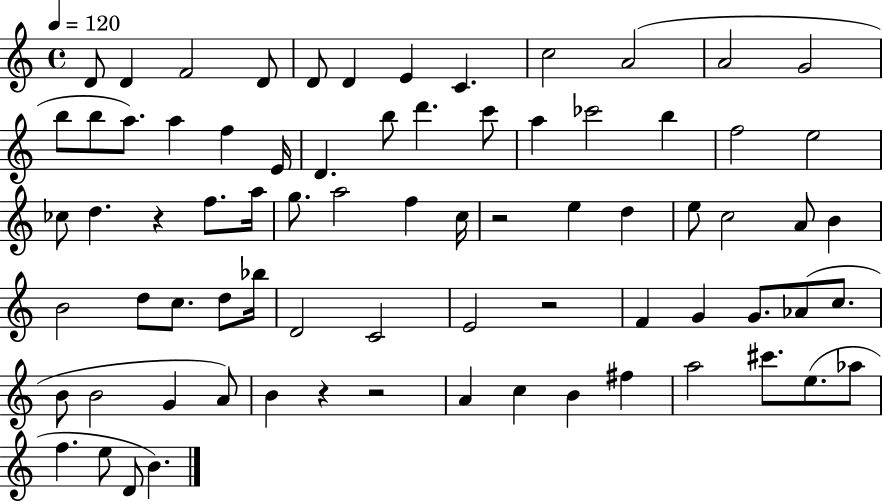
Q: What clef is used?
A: treble